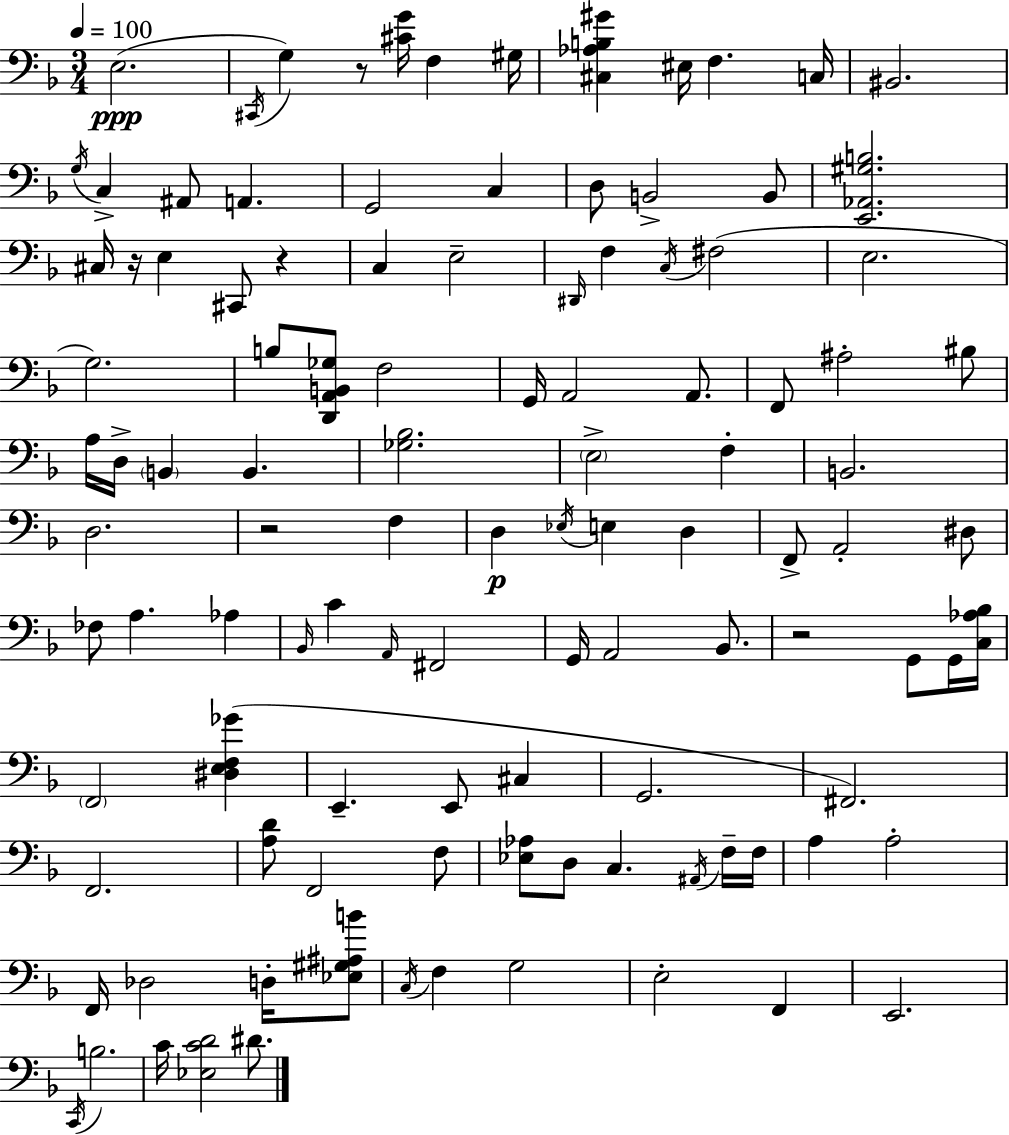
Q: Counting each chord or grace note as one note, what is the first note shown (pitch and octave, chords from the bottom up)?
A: E3